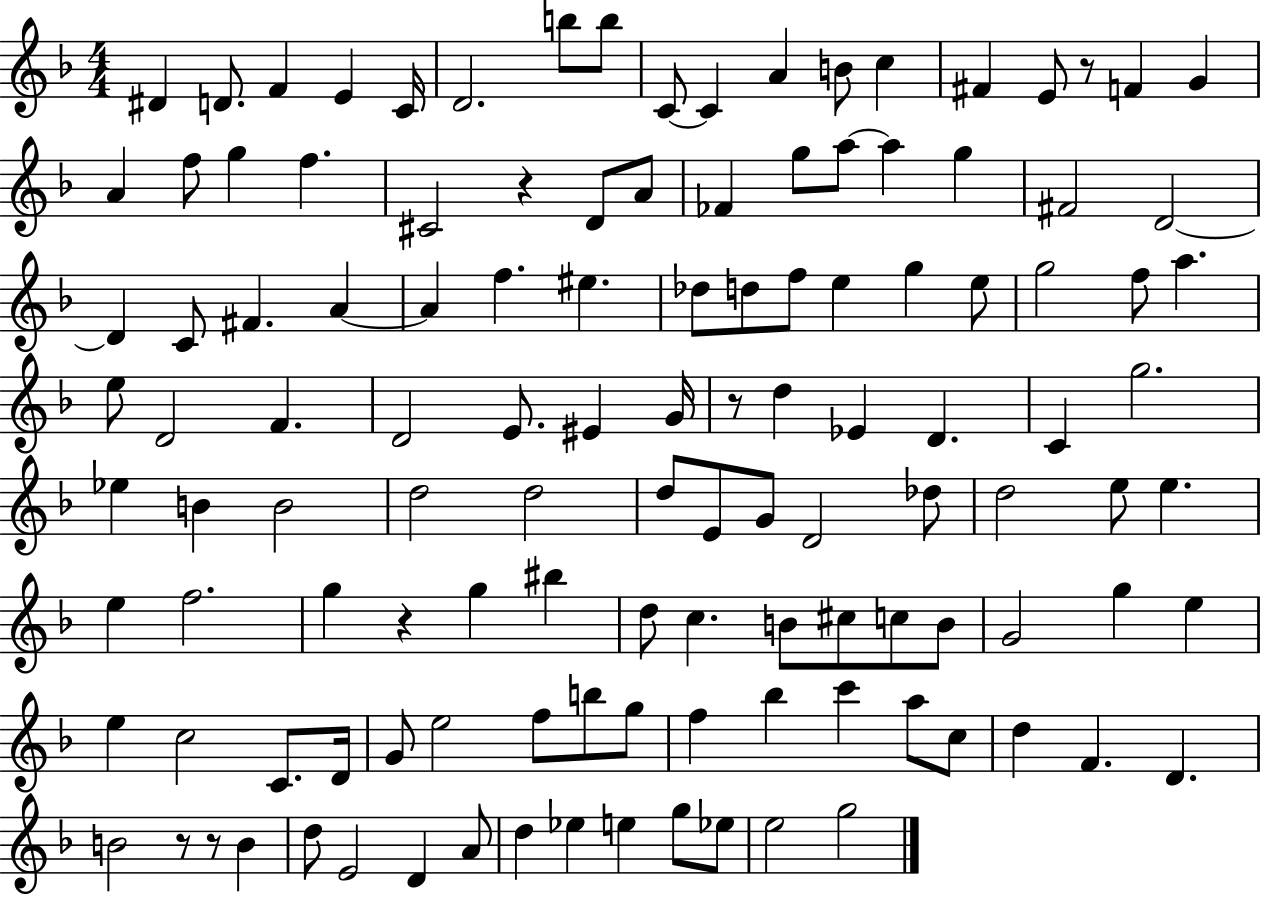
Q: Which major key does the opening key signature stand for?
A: F major